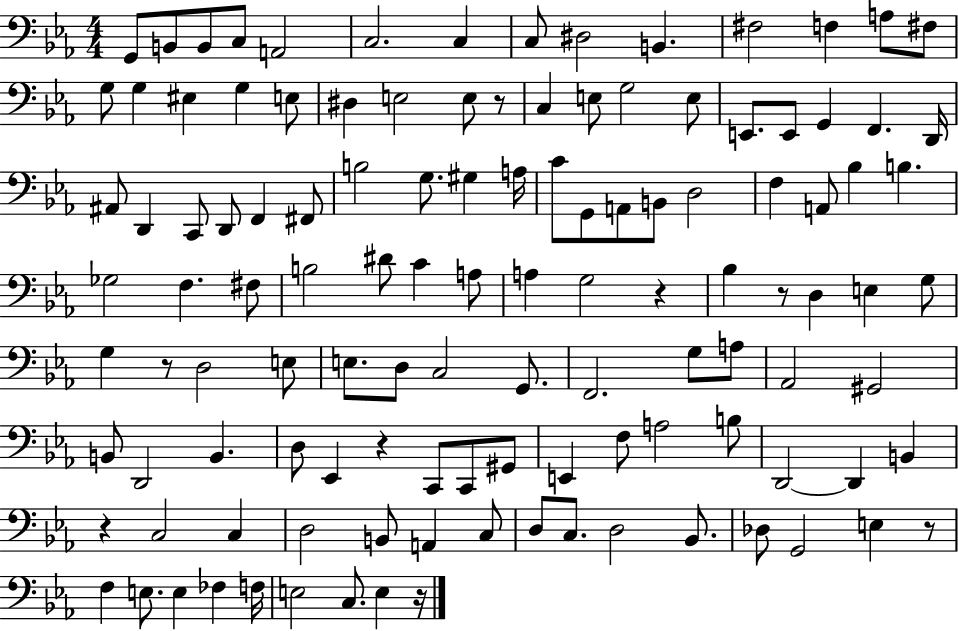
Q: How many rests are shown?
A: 8